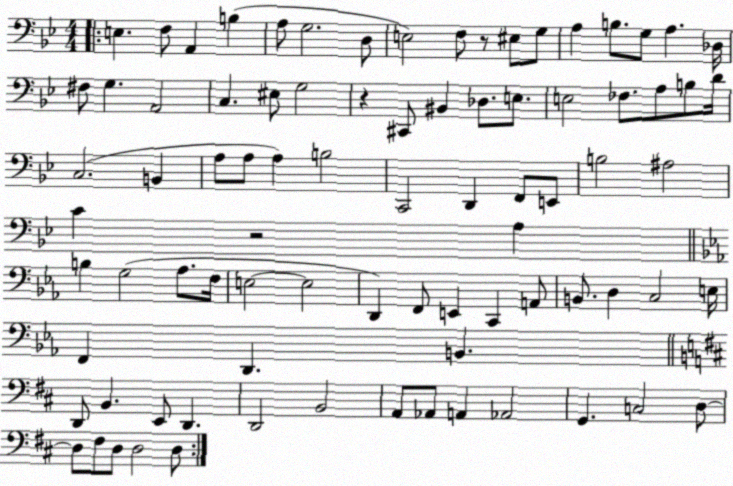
X:1
T:
M:4/4
L:1/8
K:Bb clef=bass
|: =E,3 F, A,,2 (=B,2 | A, G,6 D, | =E,4) F, z ^E, G, | A,2 =B,3/2 G, A,3 _D,/2 |
^F, G,3 A,,4 | C,3 ^E, G,4 | z2 ^C,, ^B,,2 _D,3/2 =E,3/2 | =E,4 _F,3/2 A, =B, D/2 |
(C,6 =B,,2 | A, A, A,2) =B,4 | C,,4 D,,2 F,, =E,, | =B,4 ^A,4 |
C2 z4 A,2 ||
K:Eb clef=bass
=B,2 (G,4 A,3/2 F,/2 | =E,4- =E,4 | D,,2) F,, =E,,2 C,,2 =A,, | =B,,3/2 D,2 C,4 =E,/2 |
F,,2 D,,3 =B,,3 ||
K:D clef=bass
D,, B,,3 E,, D,,3 | D,,4 B,,4 | A,, _A,, =A,,2 _A,,4 | G,,3 =C,4 D,- |
D, F, D, D,4 D, :|